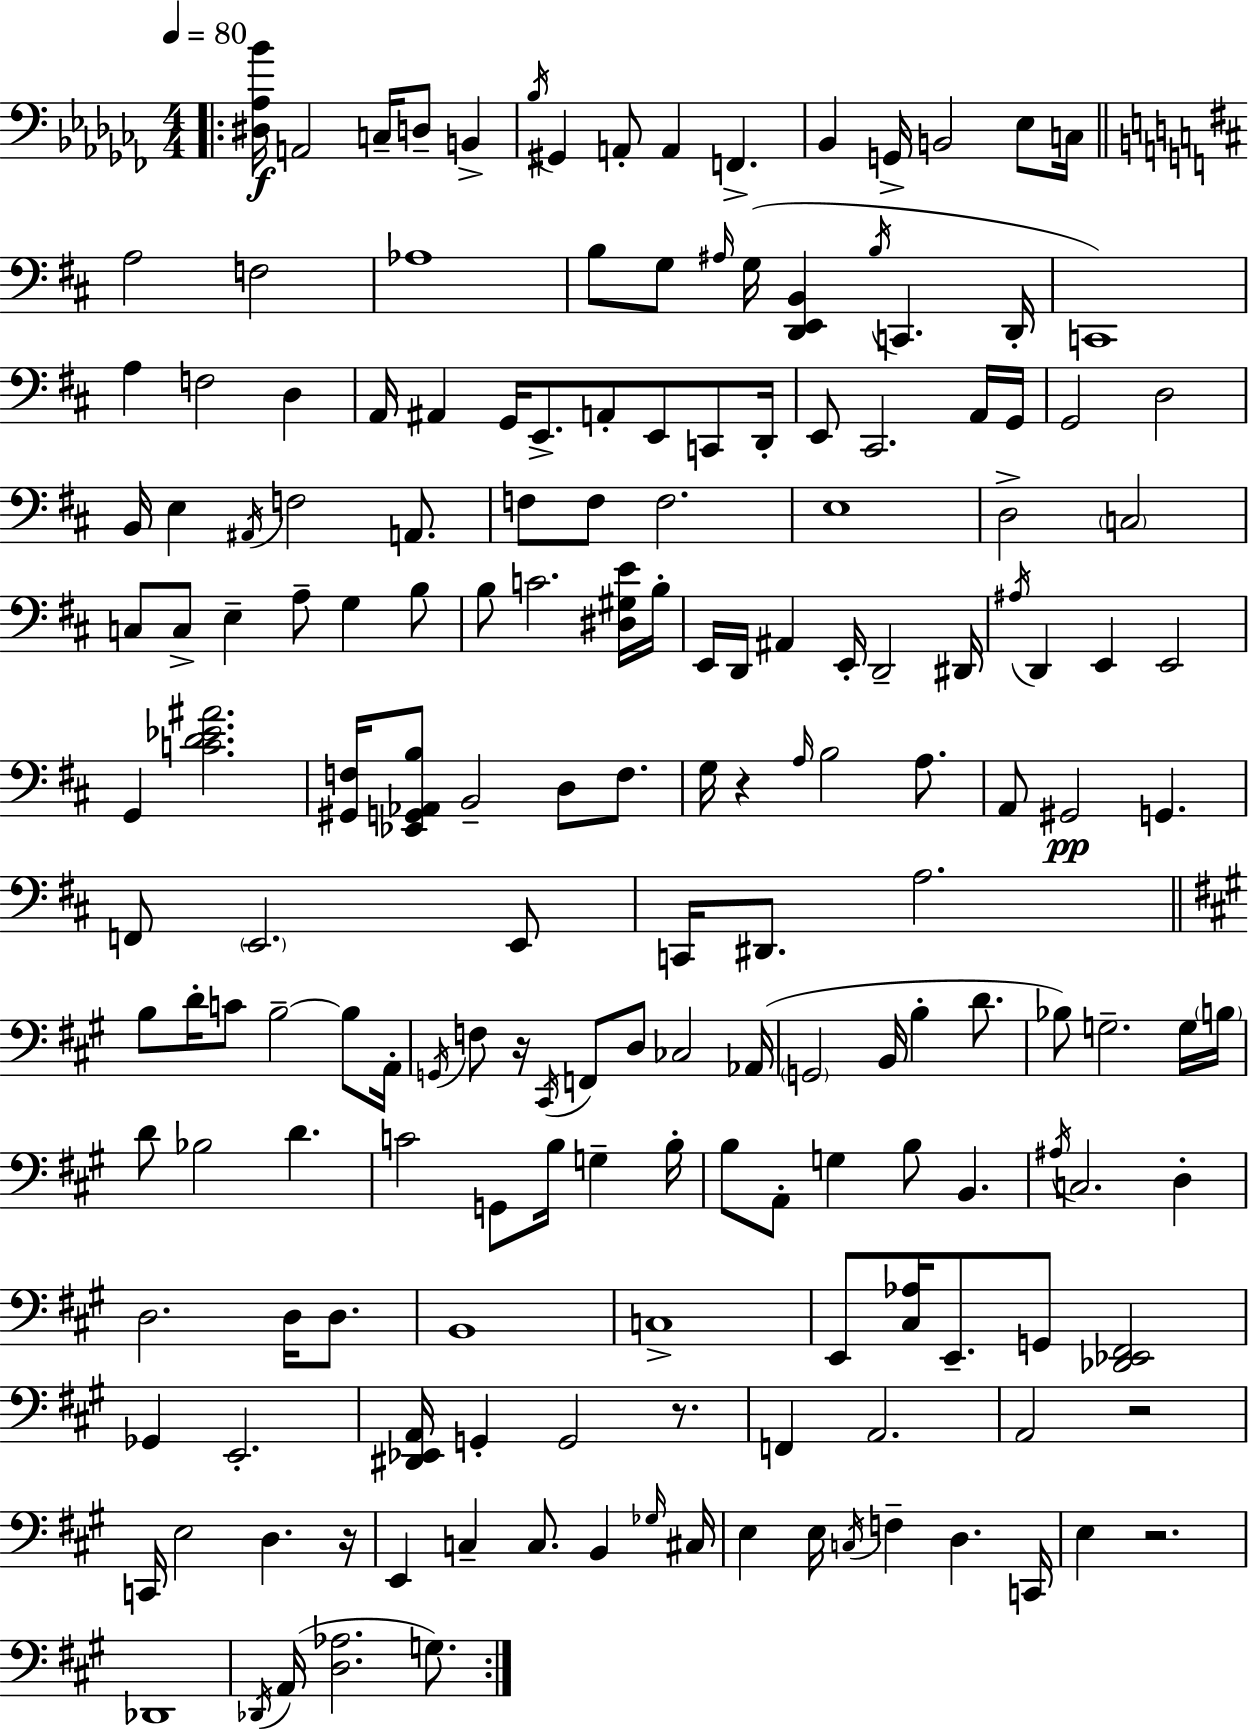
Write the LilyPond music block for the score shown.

{
  \clef bass
  \numericTimeSignature
  \time 4/4
  \key aes \minor
  \tempo 4 = 80
  \repeat volta 2 { \bar ".|:" <dis aes bes'>16\f a,2 c16-- d8-- b,4-> | \acciaccatura { bes16 } gis,4 a,8-. a,4 f,4.-> | bes,4 g,16-> b,2 ees8 c16 | \bar "||" \break \key d \major a2 f2 | aes1 | b8 g8 \grace { ais16 } g16( <d, e, b,>4 \acciaccatura { b16 } c,4. d,16-. | c,1) | \break a4 f2 d4 | a,16 ais,4 g,16 e,8.-> a,8-. e,8 c,8 d,16-. | e,8 cis,2. a,16 g,16 | g,2 d2 | \break b,16 e4 \acciaccatura { ais,16 } f2 a,8. | f8 f8 f2. | e1 | d2-> \parenthesize c2 | \break c8 c8-> e4-- a8-- g4 b8 | b8 c'2. <dis gis e'>16 b16-. | e,16 d,16 ais,4 e,16-. d,2-- dis,16 | \acciaccatura { ais16 } d,4 e,4 e,2 | \break g,4 <c' d' ees' ais'>2. | <gis, f>16 <ees, g, aes, b>8 b,2-- d8 f8. | g16 r4 \grace { a16 } b2 a8. | a,8 gis,2\pp g,4. | \break f,8 \parenthesize e,2. e,8 | c,16 dis,8. a2. | \bar "||" \break \key a \major b8 d'16-. c'8 b2--~ b8 a,16-. | \acciaccatura { g,16 } f8 r16 \acciaccatura { cis,16 } f,8 d8 ces2 aes,16( | \parenthesize g,2 b,16 b4-. d'8. | bes8) g2.-- g16 \parenthesize b16 | \break d'8 bes2 d'4. | c'2 g,8 b16 g4-- b16-. | b8 a,8-. g4 b8 b,4. | \acciaccatura { ais16 } c2. d4-. | \break d2. d16 d8. | b,1 | c1-> | e,8 <cis aes>16 e,8.-- g,8 <des, ees, fis,>2 | \break ges,4 e,2.-. | <dis, ees, a,>16 g,4-. g,2 r8. | f,4 a,2. | a,2 r2 | \break c,16 e2 d4. r16 | e,4 c4-- c8. b,4 \grace { ges16 } cis16 | e4 e16 \acciaccatura { c16 } f4-- d4. c,16 | e4 r2. | \break des,1 | \acciaccatura { des,16 }( a,16 <d aes>2. g8.) | }
}